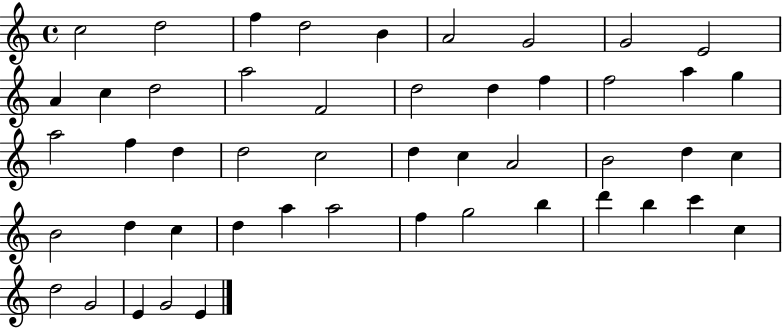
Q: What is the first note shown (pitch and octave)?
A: C5